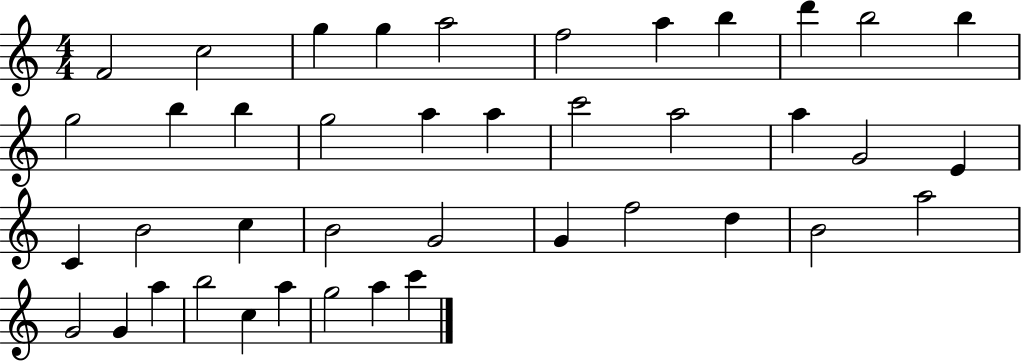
X:1
T:
M:4/4
L:1/8
K:C
F4 c4 | g2 g2 a4 | f4 a2 b2 | d'2 b4 b2 |
g4 b2 b2 | g4 a2 a2 | c'4 a4 | a2 G4 E2 |
C2 B4 c2 | B4 G4 | G2 f4 d2 | B4 a4 |
G4 G2 a2 | b4 c2 a2 | g4 a2 c'2 |]